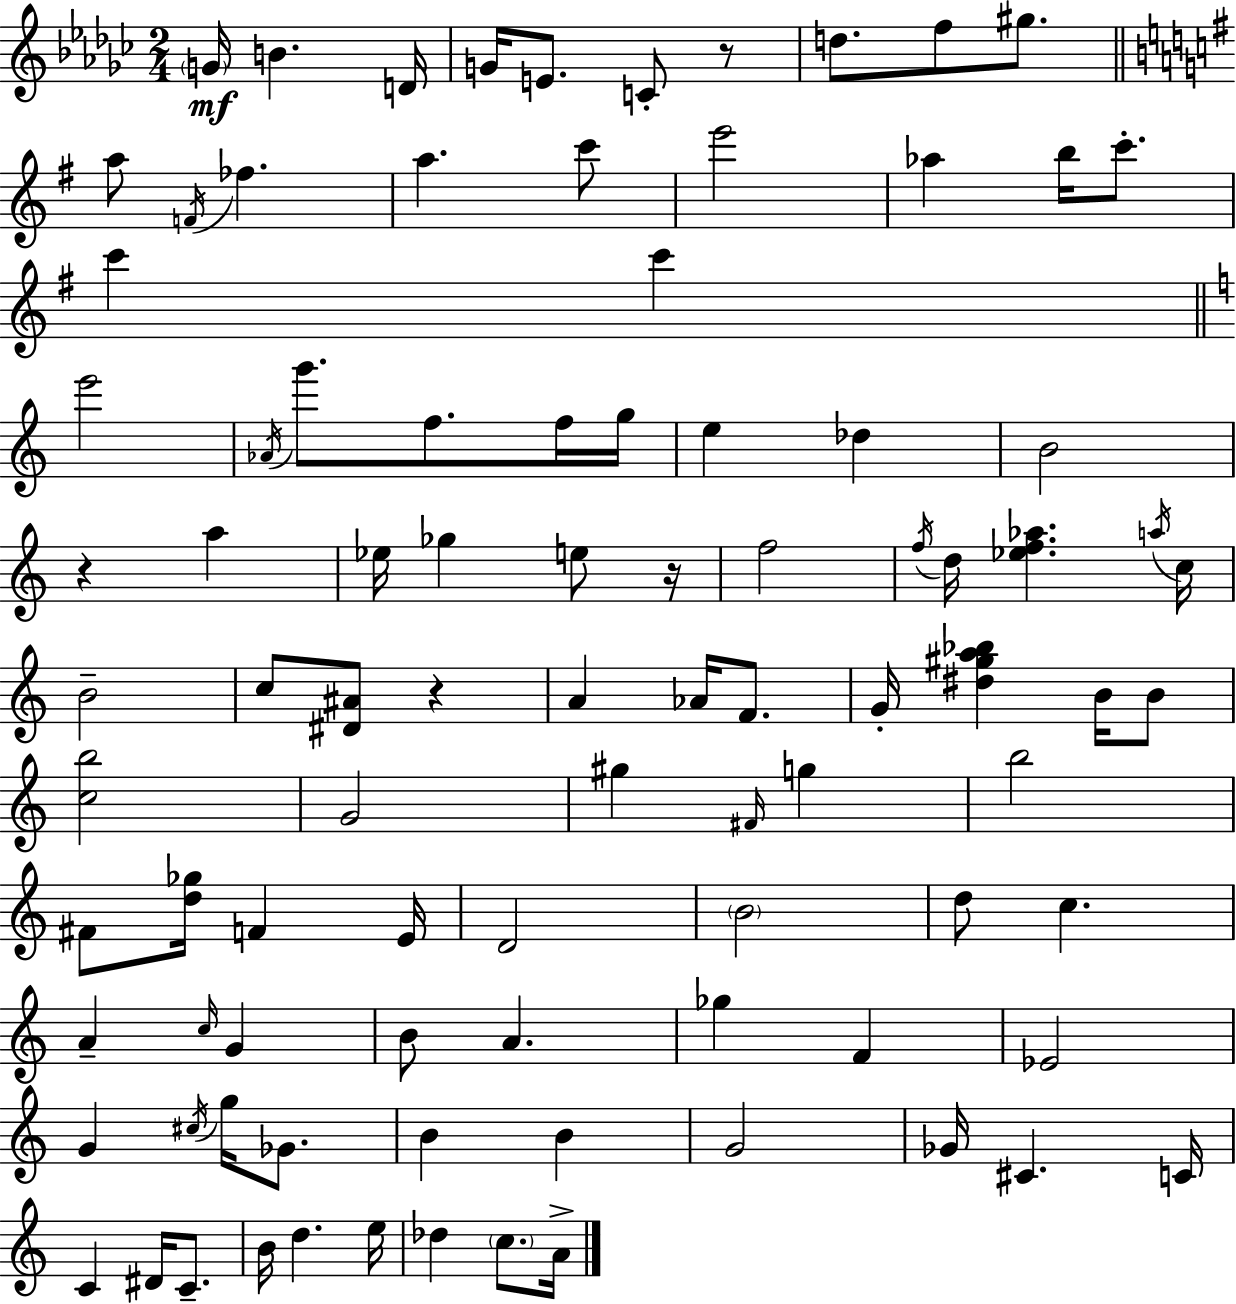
{
  \clef treble
  \numericTimeSignature
  \time 2/4
  \key ees \minor
  \parenthesize g'16\mf b'4. d'16 | g'16 e'8. c'8-. r8 | d''8. f''8 gis''8. | \bar "||" \break \key g \major a''8 \acciaccatura { f'16 } fes''4. | a''4. c'''8 | e'''2 | aes''4 b''16 c'''8.-. | \break c'''4 c'''4 | \bar "||" \break \key a \minor e'''2 | \acciaccatura { aes'16 } g'''8. f''8. f''16 g''16 | e''4 des''4 | b'2 | \break r4 a''4 | ees''16 ges''4 e''8 r16 | f''2 | \acciaccatura { f''16 } d''16 <ees'' f'' aes''>4. \acciaccatura { a''16 } c''16 | \break b'2-- | c''8 <dis' ais'>8 r4 | a'4 aes'16 f'8. | g'16-. <dis'' gis'' a'' bes''>4 b'16 b'8 | \break <c'' b''>2 | g'2 | gis''4 \grace { fis'16 } g''4 | b''2 | \break fis'8 <d'' ges''>16 f'4 e'16 | d'2 | \parenthesize b'2 | d''8 c''4. | \break a'4-- \grace { c''16 } g'4 | b'8 a'4. | ges''4 f'4 | ees'2 | \break g'4 \acciaccatura { cis''16 } g''16 ges'8. | b'4 b'4 | g'2 | ges'16 cis'4. c'16 | \break c'4 dis'16 c'8.-- | b'16 d''4. e''16 | des''4 \parenthesize c''8. a'16-> | \bar "|."
}